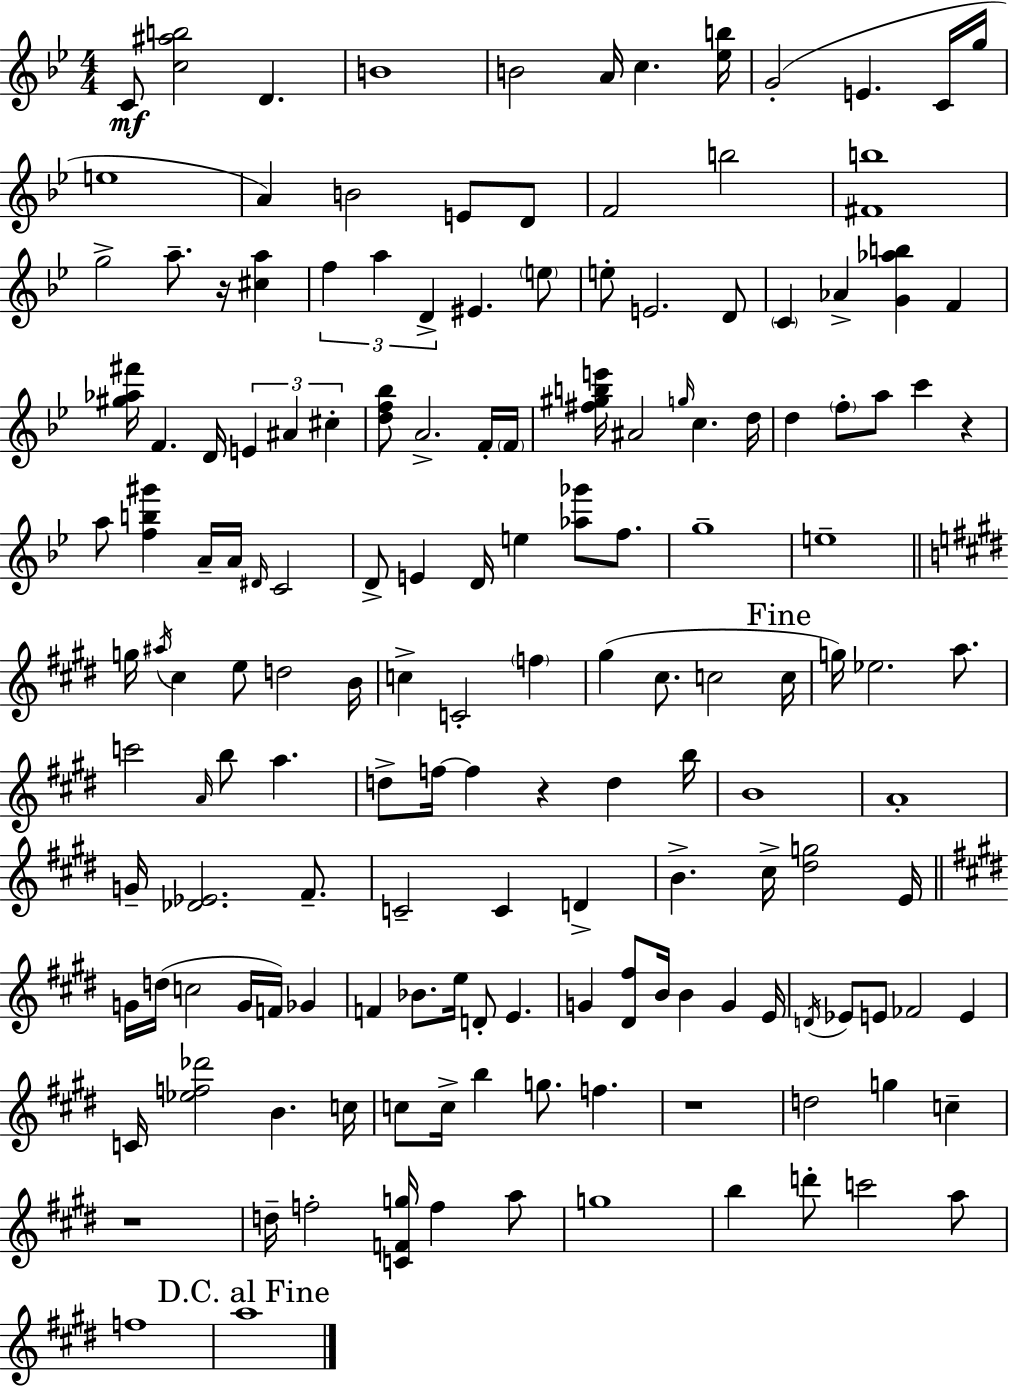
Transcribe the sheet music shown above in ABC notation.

X:1
T:
M:4/4
L:1/8
K:Gm
!mf!C [c^a=b]4 D3 | =B8 | =B4 A/2 c3 [e=b]/2 | (.G4 =E3 C/2 g/2 |
=e8 | A2) =B4 =E D | F4 =b4 | [^F=b]8 |
!accent!g4 !tenuto!a3/2 z/2 [^ca]2 | (3f2 a2 !accent!D2 ^E3 =e | .=e =E6 D | C2 !accent!_A2 [G_a=b]2 F2 |
[^g_a^f']/2 =F3 D/2 (3=E2 ^A2 .^c2 | [dfb] !accent!A6 .F/2 F/2 | [^f^g=b=e']/2 ^A4 {=g/2} c3 d/2 | d2 .f a c'2 z2 |
a [f=b^g']2 !tenuto!A/2 A/2 {^D/2} C4 | !accent!D =E2 D/2 =e2 [_a_g'] f3/2 | !tenuto!g8 | !tenuto!=e8 ||
K:E
=g/2 {/^a/2} c2 e =d4 B/2 | !accent!=c2 .=C4 =f2 | (g2 c3/2 =c4 =c/2 "^Fine"| =g/2) _e6 a3/2 |
=c'4 {A/2} b a3 | !accent!=d =f/2- =f2 z2 =d2 b/2 | B8 | .A8 |
!tenuto!=G/2 [_D_E]6 !tenuto!F3/2 | !tenuto!=C4 =C2 !accent!=D2 | !accent!B3 !accent!c/2 [d=g]4 E/2 ||
K:E
=G/2 (=d/2 =c4 =G/2 =F/2) _G2 | =F2 _B3/2 e/2 .=D E3 | =G2 [Df] B/2 B2 =G2 E/2 | {/=D/2} _E =E _F4 =E2 |
=C/2 [_e=f_d']4 B3 =c/2 | =c !accent!=c/2 b2 =g3/2 =f3 | z8 | =d4 =g2 !tenuto!=c2 |
z8 | !tenuto!=d/2 .=f4 [=C=F=g]/2 =f2 a | =g8 | b2 .=d' =c'4 a |
=f8 | a8 "^D.C. al Fine"|]